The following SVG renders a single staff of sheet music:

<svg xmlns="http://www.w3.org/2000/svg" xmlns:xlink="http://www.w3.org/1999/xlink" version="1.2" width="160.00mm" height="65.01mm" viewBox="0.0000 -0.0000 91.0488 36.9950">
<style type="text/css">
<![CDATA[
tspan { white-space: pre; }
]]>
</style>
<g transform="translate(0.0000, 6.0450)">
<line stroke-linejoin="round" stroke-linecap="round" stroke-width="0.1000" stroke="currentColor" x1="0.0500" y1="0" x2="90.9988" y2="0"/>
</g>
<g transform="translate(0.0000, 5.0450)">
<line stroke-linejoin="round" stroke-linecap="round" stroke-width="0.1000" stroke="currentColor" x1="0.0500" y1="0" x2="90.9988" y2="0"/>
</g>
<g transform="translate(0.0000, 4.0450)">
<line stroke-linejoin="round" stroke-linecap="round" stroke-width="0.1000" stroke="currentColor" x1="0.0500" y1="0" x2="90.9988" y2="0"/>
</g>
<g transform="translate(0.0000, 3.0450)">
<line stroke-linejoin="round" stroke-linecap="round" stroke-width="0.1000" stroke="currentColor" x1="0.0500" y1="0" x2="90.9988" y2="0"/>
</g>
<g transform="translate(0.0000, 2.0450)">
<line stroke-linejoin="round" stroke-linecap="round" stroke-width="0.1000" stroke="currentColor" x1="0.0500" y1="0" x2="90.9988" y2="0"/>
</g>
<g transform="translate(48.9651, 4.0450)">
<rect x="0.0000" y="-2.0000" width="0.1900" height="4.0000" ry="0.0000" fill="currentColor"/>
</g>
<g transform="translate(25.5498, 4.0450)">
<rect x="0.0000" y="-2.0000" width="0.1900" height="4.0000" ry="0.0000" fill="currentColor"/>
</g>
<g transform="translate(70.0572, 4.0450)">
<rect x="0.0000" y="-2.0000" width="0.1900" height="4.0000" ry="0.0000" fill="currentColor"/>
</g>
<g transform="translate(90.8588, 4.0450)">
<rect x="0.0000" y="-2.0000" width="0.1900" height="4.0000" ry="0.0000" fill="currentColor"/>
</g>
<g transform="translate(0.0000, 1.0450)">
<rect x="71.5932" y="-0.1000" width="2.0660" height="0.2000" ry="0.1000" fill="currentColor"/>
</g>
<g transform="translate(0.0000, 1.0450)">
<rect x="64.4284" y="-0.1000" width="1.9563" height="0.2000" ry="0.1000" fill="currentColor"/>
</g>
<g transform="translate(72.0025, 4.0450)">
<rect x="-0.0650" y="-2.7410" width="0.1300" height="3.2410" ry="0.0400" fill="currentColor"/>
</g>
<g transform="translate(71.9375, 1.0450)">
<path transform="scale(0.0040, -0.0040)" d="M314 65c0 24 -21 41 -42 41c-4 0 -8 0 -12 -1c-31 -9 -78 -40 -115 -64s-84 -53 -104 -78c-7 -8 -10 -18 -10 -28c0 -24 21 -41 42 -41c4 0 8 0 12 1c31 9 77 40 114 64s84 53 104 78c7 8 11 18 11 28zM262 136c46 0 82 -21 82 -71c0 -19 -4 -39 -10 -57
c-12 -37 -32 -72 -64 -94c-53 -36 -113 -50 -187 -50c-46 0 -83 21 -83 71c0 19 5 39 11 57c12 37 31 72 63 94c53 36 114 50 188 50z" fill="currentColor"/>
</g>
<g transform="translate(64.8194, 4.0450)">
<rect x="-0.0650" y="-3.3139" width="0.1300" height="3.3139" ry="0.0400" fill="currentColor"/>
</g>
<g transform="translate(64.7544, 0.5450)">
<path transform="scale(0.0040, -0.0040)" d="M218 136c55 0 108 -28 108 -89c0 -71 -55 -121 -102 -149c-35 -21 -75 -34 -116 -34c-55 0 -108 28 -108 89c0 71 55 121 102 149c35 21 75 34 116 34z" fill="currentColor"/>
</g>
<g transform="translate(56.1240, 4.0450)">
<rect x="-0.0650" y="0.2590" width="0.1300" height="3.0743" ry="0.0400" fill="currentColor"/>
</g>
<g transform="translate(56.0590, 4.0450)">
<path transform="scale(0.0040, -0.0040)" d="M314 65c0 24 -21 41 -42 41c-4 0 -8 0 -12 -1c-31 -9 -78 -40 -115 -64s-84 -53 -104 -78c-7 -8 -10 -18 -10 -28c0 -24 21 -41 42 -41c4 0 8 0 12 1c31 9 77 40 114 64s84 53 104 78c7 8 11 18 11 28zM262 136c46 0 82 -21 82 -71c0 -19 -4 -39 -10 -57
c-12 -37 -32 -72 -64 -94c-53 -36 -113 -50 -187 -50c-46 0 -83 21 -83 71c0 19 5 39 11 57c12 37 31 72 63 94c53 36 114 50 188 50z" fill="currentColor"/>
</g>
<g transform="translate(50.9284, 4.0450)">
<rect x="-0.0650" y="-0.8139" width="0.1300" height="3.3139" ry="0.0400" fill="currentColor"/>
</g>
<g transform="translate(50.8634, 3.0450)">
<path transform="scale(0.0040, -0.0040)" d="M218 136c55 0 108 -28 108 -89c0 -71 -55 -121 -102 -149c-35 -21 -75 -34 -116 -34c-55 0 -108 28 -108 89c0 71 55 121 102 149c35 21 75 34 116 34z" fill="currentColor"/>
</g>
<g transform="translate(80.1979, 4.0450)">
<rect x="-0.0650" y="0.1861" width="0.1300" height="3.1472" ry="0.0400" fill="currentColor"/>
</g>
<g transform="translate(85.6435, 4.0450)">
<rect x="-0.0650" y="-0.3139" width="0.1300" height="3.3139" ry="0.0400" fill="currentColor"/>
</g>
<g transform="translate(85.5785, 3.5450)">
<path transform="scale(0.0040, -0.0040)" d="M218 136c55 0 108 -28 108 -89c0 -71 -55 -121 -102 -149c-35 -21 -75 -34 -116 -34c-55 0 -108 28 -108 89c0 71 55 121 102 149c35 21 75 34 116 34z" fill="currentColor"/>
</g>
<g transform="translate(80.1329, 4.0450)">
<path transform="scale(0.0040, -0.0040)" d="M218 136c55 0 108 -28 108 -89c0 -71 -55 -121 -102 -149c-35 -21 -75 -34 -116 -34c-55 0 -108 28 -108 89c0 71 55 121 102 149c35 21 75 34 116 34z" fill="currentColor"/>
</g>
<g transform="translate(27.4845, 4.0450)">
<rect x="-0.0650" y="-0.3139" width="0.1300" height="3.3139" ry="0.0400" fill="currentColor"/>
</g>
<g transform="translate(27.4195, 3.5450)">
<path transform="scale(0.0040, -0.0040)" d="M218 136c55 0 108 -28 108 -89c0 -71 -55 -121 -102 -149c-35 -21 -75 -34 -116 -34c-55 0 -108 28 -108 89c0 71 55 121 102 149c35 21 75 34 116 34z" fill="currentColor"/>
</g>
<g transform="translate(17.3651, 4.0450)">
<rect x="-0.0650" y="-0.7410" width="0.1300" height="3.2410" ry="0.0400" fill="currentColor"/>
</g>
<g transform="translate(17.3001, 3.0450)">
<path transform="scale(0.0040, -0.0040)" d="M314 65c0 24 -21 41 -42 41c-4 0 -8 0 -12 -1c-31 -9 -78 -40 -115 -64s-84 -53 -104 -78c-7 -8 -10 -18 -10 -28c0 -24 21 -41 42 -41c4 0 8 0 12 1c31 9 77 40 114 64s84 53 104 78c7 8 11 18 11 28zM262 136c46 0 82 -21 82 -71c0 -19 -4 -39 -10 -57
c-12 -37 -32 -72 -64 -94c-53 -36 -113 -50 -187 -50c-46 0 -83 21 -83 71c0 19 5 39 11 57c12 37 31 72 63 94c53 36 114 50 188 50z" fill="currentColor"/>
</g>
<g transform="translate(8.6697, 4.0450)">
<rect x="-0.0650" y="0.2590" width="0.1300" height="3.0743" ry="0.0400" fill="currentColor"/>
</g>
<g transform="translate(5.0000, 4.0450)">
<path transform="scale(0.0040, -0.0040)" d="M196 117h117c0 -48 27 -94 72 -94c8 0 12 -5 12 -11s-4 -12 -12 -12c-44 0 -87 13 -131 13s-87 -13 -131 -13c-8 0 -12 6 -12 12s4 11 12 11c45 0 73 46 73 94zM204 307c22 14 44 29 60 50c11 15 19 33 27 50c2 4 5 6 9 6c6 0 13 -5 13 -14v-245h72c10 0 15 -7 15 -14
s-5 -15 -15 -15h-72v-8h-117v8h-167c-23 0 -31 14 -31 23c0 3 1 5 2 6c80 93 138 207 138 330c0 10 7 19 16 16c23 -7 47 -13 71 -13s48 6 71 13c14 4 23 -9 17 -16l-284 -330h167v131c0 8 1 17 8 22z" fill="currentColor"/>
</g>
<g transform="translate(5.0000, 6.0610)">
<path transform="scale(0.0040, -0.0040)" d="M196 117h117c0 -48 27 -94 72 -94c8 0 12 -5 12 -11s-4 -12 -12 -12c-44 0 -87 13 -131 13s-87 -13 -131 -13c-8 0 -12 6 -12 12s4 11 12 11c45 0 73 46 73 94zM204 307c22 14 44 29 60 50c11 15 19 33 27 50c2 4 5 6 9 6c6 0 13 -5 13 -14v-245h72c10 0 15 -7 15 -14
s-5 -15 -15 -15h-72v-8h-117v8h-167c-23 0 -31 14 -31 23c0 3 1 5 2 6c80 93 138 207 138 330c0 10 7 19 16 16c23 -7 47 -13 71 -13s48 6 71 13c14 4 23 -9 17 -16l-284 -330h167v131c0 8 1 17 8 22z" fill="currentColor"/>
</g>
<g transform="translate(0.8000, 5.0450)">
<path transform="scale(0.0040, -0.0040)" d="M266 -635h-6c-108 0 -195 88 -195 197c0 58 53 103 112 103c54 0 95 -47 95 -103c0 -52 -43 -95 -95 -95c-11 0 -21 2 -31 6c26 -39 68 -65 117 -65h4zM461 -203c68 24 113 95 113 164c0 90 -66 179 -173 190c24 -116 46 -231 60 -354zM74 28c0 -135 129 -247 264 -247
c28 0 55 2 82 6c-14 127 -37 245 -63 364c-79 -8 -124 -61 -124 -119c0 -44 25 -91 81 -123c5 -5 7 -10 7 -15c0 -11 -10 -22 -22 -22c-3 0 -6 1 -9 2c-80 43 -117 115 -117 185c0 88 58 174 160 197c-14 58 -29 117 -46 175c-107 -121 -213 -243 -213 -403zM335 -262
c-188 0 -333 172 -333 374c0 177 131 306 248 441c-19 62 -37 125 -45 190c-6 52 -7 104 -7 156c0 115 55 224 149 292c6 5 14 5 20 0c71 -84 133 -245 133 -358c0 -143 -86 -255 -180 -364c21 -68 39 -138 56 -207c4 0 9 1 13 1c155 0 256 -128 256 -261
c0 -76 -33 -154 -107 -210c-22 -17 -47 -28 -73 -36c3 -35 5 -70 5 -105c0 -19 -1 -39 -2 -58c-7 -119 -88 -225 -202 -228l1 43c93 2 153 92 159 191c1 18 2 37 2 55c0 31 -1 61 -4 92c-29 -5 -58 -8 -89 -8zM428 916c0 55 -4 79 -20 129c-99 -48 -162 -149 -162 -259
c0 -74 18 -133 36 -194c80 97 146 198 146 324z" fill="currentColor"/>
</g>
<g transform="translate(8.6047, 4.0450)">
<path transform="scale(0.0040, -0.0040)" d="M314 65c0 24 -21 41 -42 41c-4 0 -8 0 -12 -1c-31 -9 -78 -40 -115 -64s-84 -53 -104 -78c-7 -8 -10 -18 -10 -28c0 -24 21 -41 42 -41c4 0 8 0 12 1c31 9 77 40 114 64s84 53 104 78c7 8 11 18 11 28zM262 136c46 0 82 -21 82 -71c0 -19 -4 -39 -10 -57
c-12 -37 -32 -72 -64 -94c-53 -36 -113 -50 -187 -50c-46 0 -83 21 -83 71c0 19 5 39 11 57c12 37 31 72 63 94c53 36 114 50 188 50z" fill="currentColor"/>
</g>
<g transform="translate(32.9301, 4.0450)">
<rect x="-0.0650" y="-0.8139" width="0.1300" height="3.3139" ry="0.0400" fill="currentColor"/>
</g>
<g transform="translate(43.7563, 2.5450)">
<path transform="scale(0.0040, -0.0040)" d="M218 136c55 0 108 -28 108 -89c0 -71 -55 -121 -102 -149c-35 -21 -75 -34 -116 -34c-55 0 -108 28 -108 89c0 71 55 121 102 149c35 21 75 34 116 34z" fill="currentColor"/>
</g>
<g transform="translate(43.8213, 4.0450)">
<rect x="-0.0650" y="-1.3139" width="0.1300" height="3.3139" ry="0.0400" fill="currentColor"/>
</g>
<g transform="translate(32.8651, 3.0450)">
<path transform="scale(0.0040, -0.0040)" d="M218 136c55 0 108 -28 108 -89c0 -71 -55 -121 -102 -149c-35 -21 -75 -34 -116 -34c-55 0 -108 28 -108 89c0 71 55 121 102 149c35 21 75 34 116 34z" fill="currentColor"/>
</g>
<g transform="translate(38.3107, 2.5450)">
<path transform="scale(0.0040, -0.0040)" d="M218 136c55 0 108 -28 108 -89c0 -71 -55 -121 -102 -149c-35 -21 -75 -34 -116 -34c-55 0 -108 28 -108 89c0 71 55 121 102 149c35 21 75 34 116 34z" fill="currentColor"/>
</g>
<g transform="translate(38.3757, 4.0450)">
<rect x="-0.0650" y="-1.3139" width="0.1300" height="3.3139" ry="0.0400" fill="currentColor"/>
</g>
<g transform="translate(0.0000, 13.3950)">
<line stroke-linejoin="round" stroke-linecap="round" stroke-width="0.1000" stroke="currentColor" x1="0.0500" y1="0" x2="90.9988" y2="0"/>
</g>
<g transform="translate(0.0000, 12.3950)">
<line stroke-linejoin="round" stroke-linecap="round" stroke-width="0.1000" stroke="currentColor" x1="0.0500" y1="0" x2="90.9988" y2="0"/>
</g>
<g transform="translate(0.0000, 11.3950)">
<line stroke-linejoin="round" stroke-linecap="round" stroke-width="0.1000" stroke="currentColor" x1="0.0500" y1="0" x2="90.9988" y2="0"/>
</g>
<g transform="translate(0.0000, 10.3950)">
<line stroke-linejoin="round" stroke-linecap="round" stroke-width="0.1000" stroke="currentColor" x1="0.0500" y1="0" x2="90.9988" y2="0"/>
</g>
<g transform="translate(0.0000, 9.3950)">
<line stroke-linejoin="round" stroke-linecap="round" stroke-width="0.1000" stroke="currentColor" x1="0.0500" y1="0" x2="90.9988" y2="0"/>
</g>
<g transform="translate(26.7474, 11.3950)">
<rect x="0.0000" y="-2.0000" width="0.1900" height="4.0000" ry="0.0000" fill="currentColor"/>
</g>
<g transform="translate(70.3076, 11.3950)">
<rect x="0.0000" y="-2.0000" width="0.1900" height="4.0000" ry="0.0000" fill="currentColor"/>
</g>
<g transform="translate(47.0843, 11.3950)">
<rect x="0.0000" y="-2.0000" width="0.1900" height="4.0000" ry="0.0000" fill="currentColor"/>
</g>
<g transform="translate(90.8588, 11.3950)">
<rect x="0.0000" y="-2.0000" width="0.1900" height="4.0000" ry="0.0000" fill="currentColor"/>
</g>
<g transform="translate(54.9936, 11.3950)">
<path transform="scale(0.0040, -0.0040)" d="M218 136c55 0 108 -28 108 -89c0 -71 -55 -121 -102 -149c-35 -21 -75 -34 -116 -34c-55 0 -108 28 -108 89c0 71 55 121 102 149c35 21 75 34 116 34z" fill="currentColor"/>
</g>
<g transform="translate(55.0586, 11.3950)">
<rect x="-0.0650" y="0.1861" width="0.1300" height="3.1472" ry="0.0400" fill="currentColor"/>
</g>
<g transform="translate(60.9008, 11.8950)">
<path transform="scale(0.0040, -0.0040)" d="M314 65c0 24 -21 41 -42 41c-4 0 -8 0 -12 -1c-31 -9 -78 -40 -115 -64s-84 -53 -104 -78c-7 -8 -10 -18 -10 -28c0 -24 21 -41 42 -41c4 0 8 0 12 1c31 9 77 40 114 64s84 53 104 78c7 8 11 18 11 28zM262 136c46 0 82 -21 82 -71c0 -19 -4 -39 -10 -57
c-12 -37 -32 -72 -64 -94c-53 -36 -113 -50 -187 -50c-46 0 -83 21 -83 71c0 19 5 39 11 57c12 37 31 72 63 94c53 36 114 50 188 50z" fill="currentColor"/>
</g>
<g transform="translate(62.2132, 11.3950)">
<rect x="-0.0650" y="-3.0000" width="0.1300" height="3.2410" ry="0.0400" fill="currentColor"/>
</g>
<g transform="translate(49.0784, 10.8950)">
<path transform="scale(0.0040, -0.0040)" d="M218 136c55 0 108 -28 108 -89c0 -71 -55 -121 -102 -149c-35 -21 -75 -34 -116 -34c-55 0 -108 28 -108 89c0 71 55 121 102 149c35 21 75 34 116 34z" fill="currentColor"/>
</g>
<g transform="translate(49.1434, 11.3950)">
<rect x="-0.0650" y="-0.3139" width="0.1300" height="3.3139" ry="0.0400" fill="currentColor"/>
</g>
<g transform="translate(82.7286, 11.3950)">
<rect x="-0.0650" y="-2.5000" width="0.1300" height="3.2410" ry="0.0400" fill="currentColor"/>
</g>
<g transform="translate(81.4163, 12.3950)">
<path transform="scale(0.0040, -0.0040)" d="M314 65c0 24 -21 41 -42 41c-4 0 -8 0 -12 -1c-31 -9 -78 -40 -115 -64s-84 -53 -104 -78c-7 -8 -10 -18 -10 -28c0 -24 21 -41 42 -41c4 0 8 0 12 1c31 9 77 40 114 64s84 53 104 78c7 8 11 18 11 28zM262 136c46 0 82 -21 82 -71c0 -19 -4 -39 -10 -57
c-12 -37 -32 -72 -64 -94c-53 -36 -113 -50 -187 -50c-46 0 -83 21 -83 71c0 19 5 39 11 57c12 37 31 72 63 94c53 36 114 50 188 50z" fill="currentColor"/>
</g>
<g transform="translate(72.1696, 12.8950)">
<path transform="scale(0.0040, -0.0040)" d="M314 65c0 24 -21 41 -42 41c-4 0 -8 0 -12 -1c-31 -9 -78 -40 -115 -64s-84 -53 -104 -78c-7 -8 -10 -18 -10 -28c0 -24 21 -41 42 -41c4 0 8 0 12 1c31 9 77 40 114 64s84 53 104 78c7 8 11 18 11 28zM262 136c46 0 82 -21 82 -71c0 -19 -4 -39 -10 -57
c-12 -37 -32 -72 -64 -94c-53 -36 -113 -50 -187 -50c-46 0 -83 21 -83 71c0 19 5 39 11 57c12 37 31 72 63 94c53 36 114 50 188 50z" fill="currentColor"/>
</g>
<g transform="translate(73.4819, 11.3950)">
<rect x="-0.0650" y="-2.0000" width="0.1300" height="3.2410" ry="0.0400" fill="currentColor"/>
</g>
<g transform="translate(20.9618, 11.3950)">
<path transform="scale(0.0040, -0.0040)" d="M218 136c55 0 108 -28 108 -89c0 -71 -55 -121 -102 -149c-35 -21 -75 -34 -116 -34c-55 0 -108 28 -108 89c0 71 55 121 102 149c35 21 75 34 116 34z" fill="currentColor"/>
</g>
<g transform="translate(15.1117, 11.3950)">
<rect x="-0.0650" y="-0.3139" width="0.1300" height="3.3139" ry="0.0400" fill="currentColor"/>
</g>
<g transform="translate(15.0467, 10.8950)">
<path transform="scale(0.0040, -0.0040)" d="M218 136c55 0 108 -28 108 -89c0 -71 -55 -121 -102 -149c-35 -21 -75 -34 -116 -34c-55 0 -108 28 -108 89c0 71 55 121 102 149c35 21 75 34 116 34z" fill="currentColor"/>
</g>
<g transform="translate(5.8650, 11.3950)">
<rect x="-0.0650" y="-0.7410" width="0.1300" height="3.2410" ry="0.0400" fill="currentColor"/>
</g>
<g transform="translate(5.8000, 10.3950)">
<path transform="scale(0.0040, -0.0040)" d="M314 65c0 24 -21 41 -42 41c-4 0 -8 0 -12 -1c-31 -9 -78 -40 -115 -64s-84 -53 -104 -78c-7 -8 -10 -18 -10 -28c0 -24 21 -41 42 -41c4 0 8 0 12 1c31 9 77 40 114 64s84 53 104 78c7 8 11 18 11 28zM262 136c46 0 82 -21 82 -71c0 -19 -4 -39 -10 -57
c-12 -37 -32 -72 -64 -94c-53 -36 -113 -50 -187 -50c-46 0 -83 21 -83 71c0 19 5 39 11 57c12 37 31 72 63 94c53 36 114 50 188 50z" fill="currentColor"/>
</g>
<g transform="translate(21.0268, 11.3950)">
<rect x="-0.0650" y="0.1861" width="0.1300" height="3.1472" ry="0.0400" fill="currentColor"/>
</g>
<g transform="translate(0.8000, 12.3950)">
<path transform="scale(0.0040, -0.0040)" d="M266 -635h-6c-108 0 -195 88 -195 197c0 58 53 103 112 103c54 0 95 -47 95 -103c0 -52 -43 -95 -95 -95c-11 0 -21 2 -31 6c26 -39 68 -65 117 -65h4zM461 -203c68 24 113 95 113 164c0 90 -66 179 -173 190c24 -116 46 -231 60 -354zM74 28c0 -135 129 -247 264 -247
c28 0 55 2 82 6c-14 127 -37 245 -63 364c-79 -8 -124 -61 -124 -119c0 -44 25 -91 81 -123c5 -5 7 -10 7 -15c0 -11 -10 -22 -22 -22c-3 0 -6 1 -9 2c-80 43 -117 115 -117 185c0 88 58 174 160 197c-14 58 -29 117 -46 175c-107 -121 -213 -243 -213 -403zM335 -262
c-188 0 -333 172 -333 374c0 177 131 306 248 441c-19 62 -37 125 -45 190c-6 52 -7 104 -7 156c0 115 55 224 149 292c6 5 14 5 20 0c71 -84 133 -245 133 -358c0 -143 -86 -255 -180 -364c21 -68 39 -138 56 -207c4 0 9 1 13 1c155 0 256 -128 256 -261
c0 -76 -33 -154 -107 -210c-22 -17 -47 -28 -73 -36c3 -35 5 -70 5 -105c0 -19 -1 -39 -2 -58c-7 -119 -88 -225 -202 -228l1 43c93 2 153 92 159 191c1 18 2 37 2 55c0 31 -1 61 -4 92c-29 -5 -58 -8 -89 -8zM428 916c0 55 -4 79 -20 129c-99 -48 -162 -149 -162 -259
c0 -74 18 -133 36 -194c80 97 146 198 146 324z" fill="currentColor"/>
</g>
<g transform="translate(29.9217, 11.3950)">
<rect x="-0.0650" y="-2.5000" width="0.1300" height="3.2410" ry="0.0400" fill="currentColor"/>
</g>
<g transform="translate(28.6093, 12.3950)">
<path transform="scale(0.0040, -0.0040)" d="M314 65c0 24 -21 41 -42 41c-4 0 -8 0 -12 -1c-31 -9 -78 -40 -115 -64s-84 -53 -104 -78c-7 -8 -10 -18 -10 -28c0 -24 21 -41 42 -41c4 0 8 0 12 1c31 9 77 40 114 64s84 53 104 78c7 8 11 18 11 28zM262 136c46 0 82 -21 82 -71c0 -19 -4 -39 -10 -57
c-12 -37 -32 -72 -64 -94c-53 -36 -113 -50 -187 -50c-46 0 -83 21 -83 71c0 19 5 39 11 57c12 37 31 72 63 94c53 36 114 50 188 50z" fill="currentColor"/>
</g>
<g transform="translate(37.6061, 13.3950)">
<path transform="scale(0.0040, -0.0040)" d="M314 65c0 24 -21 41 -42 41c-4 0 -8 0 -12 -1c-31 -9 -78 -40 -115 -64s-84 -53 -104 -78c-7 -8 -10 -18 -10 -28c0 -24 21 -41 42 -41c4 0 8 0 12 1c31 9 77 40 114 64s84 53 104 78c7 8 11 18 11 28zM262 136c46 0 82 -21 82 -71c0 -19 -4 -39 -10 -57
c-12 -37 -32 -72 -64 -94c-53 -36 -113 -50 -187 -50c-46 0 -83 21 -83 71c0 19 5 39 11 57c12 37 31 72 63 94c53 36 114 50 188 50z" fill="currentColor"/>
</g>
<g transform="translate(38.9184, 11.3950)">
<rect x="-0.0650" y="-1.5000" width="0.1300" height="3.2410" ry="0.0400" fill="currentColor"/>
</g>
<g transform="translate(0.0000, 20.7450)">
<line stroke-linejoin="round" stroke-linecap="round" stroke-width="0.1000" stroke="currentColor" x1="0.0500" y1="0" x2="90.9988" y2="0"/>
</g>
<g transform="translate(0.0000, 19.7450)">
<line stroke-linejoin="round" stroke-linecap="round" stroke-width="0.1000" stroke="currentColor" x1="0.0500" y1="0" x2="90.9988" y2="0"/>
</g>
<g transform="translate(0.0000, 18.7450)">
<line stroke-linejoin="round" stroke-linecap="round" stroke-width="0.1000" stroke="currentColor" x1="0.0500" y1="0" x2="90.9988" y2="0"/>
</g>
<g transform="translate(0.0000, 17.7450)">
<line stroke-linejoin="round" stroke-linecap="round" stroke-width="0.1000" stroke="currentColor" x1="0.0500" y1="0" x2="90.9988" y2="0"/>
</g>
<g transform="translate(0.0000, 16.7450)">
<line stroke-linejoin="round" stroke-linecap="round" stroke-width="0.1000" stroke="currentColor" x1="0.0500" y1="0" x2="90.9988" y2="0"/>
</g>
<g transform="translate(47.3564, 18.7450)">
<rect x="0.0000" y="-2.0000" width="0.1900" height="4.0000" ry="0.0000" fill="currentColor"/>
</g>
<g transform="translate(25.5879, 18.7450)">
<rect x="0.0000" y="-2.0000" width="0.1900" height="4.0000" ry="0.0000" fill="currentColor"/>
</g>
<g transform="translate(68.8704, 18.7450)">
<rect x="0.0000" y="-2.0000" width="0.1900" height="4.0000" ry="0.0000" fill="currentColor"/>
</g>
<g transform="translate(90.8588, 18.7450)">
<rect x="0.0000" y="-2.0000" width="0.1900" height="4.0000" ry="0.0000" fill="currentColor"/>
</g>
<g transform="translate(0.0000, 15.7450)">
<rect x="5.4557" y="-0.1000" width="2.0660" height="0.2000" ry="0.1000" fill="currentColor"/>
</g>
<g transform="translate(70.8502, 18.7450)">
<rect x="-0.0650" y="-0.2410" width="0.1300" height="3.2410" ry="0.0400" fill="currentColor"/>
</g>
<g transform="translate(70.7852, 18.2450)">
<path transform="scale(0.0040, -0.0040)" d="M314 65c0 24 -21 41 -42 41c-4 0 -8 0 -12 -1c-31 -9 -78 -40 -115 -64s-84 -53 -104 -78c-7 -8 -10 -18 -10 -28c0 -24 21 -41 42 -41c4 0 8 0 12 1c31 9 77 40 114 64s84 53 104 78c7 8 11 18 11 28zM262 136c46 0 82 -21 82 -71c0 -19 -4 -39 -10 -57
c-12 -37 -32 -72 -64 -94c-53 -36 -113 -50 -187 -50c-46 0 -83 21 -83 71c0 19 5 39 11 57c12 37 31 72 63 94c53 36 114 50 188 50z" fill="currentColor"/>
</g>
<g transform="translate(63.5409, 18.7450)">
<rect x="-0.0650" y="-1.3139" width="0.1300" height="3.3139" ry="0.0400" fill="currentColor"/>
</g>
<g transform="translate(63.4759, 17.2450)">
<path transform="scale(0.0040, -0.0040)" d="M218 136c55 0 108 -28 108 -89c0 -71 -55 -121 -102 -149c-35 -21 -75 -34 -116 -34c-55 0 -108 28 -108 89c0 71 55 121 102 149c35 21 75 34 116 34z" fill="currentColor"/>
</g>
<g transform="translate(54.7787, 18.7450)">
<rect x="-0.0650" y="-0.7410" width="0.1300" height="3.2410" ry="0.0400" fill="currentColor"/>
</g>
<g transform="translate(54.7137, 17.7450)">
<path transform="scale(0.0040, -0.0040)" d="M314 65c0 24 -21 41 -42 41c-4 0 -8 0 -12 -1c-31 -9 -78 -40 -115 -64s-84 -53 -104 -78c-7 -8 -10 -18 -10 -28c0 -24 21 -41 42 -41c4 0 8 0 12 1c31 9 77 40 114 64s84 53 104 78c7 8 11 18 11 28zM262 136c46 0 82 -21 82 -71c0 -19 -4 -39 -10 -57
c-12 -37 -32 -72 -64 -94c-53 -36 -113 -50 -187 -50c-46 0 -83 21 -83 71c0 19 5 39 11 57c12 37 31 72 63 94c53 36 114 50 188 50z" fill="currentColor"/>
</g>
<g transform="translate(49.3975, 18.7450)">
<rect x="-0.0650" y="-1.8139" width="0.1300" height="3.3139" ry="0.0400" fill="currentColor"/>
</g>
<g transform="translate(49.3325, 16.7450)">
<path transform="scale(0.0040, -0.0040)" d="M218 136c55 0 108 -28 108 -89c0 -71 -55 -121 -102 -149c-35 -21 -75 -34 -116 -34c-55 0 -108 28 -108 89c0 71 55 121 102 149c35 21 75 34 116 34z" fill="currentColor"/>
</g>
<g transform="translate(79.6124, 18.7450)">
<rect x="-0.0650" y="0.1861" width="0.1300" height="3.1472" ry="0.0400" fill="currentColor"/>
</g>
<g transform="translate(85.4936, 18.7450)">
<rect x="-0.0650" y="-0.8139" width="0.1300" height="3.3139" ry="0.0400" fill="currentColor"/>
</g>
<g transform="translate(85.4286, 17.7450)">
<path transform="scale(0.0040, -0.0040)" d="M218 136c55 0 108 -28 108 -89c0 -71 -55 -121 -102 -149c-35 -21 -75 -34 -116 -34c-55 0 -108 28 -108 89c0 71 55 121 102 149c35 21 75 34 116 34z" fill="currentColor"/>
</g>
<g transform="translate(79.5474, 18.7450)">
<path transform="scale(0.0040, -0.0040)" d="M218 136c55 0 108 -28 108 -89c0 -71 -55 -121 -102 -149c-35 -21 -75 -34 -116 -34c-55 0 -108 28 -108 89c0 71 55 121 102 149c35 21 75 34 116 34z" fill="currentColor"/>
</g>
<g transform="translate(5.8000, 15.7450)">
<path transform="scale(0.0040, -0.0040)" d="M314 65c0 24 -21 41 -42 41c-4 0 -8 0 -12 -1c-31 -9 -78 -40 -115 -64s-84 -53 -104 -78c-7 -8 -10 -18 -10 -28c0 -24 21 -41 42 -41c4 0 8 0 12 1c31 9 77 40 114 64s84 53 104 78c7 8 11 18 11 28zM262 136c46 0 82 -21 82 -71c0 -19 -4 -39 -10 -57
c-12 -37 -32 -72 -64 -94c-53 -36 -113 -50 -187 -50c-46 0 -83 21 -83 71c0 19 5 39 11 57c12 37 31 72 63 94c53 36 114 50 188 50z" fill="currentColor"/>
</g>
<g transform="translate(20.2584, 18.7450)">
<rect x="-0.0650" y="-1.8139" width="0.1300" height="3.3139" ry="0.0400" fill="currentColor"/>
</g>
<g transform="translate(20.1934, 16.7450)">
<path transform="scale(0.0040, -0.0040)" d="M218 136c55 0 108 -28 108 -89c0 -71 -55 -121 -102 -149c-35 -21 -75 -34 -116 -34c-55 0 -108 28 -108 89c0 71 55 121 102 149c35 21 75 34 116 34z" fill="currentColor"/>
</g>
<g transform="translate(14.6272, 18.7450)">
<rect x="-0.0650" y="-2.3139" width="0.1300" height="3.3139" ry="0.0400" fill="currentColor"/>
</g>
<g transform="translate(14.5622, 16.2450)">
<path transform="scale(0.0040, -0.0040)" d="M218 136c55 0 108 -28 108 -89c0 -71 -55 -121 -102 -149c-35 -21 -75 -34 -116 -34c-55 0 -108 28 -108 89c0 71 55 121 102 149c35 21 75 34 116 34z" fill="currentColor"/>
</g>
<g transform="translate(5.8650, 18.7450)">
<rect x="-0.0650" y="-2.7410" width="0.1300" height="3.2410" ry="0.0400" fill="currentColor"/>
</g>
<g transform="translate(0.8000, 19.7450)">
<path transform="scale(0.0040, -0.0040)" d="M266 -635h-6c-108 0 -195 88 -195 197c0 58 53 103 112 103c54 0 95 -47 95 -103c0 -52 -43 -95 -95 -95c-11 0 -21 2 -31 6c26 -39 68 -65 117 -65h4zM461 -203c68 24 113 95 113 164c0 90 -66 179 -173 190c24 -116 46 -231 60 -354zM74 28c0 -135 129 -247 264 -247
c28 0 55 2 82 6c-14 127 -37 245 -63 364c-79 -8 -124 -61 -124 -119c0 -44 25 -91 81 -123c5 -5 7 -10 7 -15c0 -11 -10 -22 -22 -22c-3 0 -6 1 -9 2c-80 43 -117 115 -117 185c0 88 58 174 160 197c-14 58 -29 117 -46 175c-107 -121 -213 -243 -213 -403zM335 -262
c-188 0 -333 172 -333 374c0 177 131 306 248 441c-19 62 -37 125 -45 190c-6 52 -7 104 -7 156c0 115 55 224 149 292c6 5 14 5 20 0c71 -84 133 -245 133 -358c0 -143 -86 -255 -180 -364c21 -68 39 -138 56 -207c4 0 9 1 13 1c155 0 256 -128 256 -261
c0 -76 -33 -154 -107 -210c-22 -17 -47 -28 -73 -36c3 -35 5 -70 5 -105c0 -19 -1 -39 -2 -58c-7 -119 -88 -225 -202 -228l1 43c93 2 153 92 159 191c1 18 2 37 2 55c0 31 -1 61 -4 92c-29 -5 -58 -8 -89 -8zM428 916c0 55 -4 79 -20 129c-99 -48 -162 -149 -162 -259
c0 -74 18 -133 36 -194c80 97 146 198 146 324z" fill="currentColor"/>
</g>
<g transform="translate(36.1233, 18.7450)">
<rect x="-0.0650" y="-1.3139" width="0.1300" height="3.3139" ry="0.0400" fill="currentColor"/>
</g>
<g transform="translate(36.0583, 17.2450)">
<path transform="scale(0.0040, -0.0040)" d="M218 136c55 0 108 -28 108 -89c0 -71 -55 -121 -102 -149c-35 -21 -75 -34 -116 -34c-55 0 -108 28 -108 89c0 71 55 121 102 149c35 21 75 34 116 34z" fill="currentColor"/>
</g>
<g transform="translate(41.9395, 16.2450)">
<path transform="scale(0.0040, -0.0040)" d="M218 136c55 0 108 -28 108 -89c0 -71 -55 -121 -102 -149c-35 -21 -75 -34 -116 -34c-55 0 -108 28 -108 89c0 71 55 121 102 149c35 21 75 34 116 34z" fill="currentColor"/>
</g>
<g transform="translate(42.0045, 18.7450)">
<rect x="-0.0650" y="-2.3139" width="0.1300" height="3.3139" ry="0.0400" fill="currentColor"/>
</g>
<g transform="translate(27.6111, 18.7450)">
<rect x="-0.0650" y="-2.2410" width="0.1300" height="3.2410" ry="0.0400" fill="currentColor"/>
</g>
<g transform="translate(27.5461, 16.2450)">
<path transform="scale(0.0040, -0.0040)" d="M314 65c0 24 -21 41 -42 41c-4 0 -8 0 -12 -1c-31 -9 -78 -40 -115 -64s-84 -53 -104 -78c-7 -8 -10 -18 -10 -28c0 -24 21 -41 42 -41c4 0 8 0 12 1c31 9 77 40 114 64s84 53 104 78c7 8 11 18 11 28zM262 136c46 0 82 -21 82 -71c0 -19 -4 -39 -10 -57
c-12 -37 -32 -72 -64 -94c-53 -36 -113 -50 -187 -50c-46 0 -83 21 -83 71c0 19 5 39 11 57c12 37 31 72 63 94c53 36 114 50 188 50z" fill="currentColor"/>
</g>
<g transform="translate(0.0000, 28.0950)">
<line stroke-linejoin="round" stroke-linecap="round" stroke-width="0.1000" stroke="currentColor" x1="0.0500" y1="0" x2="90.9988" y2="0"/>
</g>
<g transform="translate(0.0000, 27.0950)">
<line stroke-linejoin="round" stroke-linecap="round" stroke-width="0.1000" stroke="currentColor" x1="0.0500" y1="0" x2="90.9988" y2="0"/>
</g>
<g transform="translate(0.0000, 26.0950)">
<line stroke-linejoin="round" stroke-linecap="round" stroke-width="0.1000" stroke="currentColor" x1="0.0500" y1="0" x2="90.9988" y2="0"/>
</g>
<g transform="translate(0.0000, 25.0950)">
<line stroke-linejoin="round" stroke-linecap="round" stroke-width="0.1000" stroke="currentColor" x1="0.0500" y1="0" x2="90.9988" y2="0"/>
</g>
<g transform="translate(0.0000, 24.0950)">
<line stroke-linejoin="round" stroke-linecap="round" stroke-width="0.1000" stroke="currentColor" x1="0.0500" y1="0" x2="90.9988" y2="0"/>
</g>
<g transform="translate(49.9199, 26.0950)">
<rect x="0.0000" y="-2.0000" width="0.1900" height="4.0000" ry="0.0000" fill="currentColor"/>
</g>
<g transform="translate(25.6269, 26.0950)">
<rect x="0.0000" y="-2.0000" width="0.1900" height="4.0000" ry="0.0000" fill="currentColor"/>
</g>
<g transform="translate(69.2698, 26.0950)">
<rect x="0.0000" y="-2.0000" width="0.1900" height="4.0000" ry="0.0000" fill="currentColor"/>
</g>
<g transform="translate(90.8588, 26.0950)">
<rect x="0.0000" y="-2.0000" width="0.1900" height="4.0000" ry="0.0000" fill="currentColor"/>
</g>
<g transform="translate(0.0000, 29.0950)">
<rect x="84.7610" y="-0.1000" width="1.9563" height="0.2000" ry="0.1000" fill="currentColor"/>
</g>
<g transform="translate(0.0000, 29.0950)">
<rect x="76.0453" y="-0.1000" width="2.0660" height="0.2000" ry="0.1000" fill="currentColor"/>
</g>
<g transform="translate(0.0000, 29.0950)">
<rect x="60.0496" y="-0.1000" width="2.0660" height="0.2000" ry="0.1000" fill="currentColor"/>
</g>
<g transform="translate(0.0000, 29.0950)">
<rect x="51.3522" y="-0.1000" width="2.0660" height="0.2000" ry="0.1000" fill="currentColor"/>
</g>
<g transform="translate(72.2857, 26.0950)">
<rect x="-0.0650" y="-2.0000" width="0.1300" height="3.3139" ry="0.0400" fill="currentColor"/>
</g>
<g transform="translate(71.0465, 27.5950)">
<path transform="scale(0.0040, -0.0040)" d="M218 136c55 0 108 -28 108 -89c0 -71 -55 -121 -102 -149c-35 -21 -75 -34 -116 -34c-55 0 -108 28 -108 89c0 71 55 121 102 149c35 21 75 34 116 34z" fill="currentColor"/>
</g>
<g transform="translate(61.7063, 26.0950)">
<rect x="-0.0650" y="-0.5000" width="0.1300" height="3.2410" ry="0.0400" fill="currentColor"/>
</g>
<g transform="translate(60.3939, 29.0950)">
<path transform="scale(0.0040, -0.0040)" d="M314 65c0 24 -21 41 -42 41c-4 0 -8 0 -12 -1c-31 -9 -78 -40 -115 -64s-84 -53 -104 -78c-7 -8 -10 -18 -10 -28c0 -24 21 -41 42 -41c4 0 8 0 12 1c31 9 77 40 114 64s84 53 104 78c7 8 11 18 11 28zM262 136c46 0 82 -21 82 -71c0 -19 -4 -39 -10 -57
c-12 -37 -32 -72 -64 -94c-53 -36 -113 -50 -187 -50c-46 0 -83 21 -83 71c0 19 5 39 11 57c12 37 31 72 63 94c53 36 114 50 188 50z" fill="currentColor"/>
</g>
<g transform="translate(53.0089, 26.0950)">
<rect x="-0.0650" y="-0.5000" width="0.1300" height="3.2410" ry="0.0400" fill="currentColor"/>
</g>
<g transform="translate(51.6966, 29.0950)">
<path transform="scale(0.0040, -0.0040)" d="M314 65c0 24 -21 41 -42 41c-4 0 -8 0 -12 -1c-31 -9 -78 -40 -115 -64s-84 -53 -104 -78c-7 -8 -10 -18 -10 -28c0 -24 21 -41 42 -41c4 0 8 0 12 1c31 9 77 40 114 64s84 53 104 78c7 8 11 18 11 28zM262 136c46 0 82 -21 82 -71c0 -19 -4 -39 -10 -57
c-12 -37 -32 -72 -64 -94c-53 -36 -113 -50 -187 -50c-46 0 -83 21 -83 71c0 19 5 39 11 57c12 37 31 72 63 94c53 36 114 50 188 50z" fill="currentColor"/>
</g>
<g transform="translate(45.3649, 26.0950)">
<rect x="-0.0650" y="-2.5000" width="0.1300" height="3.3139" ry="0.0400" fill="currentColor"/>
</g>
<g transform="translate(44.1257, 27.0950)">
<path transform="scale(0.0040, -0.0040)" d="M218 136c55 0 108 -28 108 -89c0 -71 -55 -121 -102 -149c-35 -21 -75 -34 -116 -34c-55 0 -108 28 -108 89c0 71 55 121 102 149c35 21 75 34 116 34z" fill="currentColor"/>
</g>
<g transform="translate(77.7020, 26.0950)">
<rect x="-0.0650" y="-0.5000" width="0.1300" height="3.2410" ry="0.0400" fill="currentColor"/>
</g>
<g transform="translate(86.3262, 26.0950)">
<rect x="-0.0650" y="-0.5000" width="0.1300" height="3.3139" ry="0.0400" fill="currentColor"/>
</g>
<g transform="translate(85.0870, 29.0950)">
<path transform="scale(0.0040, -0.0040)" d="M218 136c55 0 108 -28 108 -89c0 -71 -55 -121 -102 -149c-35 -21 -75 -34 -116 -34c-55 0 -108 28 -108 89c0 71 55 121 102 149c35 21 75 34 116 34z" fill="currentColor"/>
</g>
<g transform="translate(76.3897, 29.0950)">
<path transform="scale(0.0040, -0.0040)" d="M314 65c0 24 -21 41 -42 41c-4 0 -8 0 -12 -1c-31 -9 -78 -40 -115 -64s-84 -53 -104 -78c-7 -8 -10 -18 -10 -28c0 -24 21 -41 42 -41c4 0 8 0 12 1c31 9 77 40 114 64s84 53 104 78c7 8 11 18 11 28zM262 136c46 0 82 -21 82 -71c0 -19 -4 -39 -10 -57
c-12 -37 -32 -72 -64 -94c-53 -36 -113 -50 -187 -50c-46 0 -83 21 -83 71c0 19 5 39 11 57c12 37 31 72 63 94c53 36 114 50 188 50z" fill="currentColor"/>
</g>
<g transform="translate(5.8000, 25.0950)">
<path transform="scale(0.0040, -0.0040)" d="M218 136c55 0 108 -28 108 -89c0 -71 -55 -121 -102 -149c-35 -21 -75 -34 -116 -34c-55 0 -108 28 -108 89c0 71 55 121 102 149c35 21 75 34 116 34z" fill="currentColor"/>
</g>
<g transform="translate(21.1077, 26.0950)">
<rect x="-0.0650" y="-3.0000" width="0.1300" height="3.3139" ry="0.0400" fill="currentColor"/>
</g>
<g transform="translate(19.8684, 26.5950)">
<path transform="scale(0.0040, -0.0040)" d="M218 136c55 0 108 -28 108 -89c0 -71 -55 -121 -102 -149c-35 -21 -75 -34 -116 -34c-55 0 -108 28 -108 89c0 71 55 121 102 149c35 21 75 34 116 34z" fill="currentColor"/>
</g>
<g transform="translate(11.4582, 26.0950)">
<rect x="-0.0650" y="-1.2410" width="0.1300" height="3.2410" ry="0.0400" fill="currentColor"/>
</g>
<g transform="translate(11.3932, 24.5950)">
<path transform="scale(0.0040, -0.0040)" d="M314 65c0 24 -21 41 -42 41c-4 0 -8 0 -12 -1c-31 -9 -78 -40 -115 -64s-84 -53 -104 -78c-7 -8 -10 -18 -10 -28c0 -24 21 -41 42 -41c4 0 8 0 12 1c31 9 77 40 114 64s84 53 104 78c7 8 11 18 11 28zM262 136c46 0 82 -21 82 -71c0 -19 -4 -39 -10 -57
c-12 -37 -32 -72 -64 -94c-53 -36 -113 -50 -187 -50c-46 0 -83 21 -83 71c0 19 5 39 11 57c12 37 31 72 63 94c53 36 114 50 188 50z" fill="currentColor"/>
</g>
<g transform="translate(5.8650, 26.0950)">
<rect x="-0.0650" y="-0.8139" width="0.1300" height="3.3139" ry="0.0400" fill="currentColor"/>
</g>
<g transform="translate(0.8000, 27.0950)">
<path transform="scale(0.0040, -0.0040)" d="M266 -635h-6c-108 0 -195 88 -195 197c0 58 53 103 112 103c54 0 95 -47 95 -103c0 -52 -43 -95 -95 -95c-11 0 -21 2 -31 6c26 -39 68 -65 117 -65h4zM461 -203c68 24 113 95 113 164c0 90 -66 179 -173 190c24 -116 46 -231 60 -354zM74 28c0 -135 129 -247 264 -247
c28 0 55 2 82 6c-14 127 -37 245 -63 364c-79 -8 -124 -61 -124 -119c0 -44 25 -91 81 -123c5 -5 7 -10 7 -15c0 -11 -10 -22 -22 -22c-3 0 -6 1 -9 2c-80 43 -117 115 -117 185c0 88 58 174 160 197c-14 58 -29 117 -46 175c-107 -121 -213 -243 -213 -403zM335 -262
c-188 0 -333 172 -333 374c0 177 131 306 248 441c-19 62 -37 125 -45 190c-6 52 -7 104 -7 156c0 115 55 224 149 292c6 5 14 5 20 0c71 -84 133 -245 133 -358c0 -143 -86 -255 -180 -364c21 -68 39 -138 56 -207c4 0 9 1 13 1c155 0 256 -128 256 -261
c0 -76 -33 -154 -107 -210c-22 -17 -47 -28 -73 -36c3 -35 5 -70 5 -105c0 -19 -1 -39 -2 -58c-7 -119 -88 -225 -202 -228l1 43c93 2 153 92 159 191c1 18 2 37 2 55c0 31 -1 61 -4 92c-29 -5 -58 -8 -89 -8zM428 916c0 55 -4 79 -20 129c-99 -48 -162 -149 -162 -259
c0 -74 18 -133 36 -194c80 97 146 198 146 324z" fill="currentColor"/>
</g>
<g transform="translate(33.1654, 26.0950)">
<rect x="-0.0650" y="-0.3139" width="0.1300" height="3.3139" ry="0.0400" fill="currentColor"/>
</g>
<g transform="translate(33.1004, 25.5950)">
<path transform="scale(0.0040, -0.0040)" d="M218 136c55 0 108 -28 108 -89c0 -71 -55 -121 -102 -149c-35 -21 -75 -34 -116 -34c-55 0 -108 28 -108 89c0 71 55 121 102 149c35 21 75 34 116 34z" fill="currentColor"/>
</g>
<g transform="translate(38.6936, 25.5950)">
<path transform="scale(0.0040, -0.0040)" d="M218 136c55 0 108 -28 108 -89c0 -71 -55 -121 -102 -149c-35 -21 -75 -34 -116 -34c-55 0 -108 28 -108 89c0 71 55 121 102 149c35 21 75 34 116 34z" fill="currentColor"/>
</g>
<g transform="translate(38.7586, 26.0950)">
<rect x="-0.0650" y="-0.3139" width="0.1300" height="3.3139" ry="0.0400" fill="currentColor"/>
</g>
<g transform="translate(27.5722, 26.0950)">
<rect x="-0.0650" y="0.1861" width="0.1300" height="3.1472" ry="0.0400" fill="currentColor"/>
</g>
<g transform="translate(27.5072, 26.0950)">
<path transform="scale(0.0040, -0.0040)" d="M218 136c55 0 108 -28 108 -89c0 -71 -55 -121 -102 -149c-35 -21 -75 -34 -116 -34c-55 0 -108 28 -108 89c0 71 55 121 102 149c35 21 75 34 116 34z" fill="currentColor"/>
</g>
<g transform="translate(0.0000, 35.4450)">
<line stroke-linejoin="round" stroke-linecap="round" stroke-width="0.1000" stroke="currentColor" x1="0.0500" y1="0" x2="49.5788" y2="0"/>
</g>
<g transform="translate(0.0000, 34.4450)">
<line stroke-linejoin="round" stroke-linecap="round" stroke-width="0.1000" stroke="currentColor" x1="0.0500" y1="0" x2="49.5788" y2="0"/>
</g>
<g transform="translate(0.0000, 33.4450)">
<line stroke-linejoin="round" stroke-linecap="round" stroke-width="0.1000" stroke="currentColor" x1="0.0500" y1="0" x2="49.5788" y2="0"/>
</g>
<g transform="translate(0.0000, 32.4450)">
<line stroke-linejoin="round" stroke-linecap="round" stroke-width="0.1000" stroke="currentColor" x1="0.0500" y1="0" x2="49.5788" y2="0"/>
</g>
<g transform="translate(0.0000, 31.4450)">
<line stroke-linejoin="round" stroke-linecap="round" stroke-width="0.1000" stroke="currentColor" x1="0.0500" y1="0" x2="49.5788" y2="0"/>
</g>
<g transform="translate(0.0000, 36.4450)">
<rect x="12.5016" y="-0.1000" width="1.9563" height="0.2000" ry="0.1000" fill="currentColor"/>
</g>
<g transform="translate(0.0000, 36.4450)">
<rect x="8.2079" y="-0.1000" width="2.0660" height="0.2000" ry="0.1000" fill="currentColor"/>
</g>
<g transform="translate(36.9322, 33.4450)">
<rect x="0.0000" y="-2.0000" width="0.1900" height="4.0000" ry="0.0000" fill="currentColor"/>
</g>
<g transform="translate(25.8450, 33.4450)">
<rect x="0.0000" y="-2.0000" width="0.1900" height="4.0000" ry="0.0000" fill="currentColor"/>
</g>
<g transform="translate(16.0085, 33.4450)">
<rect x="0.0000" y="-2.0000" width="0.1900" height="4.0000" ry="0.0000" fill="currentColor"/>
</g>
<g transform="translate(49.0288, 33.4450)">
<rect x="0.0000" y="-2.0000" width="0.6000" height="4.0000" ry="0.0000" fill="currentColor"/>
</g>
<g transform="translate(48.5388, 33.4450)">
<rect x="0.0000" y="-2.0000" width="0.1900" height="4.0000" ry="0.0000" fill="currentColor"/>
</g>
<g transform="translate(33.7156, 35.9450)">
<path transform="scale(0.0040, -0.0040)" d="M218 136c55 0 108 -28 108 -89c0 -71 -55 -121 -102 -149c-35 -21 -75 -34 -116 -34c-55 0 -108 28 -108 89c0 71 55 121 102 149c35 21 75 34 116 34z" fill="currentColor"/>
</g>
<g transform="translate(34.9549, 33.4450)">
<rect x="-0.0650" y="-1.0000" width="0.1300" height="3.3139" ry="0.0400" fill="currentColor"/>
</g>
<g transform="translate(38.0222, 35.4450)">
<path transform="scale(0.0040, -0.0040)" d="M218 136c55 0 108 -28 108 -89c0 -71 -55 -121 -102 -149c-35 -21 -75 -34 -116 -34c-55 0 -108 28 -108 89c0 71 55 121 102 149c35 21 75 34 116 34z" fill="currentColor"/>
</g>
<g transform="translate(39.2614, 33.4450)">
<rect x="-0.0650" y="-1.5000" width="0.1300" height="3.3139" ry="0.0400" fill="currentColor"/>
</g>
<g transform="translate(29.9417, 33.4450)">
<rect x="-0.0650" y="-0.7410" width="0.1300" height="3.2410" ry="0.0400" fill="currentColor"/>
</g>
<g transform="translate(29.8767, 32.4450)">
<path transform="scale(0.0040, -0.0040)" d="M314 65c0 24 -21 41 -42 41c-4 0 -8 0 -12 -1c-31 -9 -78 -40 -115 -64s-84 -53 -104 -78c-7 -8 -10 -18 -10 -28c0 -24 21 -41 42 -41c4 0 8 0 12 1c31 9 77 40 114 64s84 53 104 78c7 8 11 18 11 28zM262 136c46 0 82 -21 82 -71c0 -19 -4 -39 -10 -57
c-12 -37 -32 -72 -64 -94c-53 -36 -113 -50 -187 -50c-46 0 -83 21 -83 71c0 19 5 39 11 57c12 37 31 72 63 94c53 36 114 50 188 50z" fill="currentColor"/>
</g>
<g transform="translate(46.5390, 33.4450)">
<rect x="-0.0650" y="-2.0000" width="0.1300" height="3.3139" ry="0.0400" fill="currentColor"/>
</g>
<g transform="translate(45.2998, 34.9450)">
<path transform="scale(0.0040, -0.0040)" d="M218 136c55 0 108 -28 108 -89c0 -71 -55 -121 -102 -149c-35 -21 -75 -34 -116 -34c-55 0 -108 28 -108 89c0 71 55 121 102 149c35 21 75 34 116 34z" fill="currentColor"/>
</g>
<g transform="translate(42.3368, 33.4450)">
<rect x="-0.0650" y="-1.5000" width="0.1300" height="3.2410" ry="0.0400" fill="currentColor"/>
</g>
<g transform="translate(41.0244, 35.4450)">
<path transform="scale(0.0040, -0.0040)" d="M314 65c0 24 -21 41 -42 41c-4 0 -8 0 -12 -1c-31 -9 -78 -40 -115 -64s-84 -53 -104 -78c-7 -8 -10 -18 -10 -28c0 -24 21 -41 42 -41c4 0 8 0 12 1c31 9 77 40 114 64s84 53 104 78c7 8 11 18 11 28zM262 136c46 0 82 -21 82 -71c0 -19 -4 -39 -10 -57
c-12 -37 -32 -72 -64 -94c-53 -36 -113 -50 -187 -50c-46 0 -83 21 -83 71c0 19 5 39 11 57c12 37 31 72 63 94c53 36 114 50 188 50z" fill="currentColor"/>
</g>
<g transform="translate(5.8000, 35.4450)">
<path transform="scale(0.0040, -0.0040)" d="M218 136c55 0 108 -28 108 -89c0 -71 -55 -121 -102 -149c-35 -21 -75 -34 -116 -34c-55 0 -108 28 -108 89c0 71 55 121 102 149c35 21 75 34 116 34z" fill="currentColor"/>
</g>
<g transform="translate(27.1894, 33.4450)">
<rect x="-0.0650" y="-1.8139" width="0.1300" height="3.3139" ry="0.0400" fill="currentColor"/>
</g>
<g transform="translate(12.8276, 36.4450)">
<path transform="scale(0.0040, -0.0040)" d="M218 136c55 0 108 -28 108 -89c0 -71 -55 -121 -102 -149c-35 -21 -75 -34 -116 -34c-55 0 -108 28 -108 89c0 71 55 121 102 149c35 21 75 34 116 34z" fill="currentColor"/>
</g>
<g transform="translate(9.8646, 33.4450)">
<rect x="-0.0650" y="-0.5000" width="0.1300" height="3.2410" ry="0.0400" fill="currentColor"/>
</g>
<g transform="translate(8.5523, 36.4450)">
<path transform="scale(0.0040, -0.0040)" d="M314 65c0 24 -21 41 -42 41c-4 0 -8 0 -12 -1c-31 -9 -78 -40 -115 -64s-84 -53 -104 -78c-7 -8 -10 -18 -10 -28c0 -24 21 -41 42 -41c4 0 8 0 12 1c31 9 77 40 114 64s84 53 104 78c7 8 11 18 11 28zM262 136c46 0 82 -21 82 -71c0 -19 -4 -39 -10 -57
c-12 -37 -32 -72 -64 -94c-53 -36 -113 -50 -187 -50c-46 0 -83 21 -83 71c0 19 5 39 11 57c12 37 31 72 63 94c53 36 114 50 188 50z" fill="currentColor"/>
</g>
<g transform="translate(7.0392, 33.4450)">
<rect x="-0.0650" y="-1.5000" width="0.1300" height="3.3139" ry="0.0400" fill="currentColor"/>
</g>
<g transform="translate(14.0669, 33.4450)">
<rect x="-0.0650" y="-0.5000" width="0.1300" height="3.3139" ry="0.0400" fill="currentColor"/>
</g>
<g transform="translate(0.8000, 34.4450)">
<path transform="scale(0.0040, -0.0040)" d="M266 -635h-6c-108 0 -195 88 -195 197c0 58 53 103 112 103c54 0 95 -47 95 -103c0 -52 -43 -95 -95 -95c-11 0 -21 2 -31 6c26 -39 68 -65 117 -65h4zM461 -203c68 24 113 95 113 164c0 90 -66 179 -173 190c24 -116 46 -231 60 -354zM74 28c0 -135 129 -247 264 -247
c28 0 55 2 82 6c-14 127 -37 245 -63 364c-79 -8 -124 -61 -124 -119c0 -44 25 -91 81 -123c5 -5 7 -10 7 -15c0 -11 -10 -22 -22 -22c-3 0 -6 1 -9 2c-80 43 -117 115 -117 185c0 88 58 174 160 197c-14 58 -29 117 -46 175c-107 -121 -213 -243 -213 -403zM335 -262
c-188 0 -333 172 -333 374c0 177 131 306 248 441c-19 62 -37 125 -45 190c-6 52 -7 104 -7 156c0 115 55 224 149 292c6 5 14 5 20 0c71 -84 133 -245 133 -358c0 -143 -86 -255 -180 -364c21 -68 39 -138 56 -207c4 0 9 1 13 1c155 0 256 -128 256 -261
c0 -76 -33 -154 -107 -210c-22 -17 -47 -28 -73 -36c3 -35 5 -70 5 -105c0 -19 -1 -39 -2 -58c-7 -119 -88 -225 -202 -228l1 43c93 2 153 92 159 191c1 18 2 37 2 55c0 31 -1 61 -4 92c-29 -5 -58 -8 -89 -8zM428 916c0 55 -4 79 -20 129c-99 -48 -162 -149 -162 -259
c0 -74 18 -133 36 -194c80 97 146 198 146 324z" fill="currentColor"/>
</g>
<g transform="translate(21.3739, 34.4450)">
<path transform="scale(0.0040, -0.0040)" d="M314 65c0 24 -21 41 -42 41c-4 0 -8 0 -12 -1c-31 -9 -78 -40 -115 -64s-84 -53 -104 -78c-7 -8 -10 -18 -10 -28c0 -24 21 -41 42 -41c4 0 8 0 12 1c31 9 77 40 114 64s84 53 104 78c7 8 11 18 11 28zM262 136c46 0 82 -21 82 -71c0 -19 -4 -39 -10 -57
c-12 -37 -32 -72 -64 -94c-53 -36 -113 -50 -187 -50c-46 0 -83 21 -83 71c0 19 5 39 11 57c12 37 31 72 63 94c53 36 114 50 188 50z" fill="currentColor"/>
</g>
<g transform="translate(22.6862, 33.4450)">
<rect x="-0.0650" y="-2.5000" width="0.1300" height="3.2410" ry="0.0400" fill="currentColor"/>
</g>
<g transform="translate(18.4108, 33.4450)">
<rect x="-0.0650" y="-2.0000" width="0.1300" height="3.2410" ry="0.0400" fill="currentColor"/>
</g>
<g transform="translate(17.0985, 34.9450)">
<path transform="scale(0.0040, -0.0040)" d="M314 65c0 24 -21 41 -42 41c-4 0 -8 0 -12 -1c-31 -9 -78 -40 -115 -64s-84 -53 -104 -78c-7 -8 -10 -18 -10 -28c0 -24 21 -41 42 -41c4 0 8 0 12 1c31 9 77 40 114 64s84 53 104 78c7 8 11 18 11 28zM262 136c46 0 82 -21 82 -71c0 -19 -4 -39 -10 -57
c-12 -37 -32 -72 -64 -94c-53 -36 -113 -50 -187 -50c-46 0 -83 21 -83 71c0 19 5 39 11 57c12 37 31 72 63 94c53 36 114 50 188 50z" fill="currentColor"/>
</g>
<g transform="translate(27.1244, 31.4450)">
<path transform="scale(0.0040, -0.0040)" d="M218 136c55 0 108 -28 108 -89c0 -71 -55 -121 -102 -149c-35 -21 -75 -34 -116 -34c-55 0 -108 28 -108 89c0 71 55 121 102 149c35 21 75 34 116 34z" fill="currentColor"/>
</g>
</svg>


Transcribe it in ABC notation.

X:1
T:
M:4/4
L:1/8
K:C
B4 d4 | c2 d2 e2 e2 | d2 B4 b2 | a4 B2 c2 |
d4 c2 B2 | G4 E4 | c2 B2 A4 | F4 G4 |
a4 g2 f2 | g4 e2 g2 | f2 d4 e2 | c4 B2 d2 |
d2 e4 A2 | B2 c2 c2 G2 | C4 C4 | F2 C4 C2 |
E2 C4 C2 | F4 G4 | f2 d4 D2 | E2 E4 F2 |]